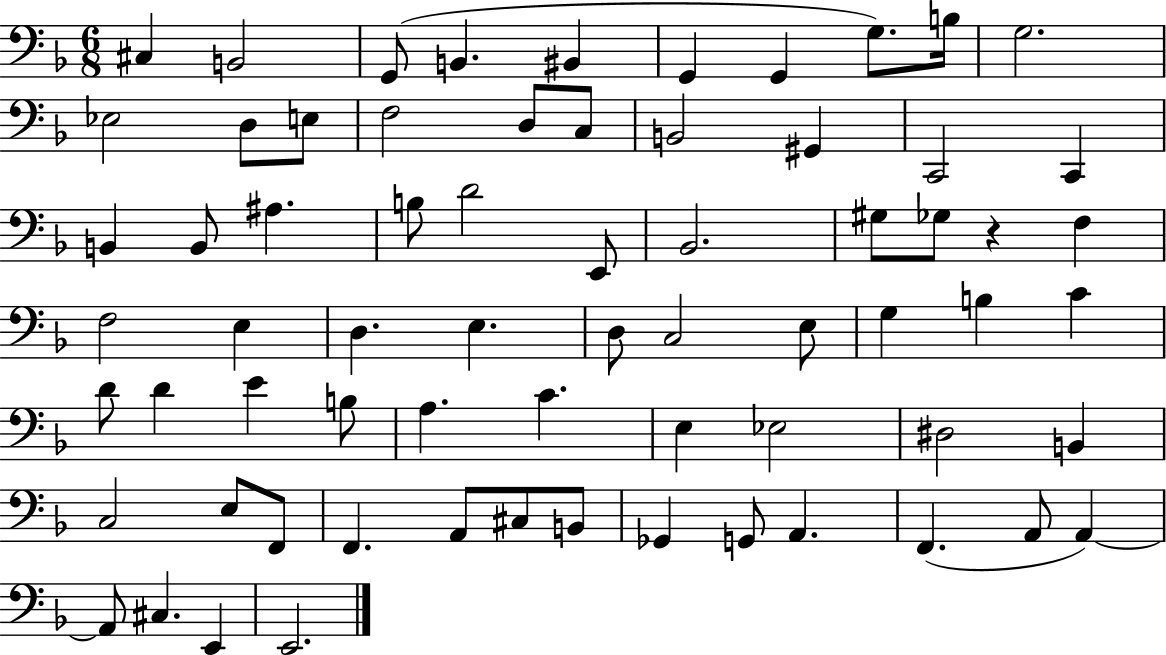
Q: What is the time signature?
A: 6/8